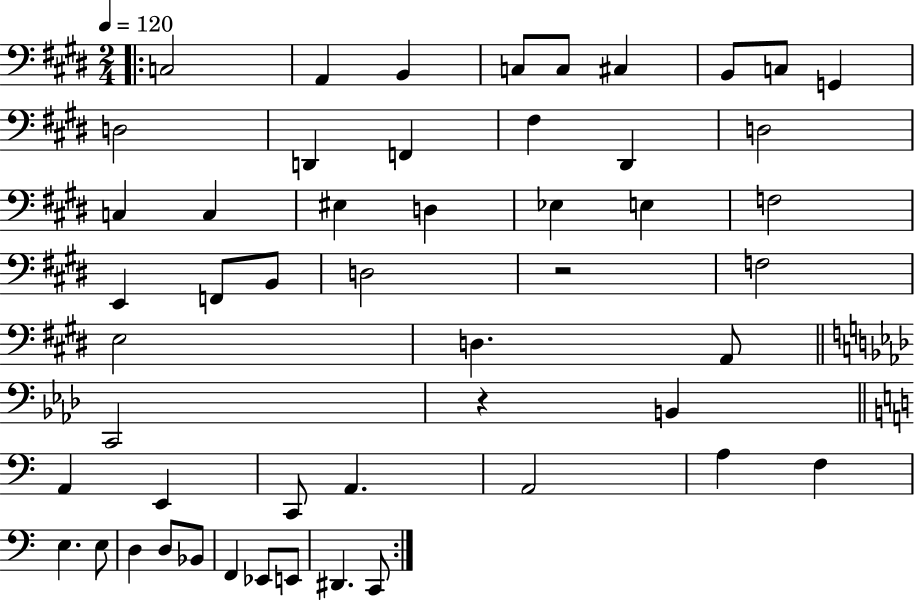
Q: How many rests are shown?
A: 2